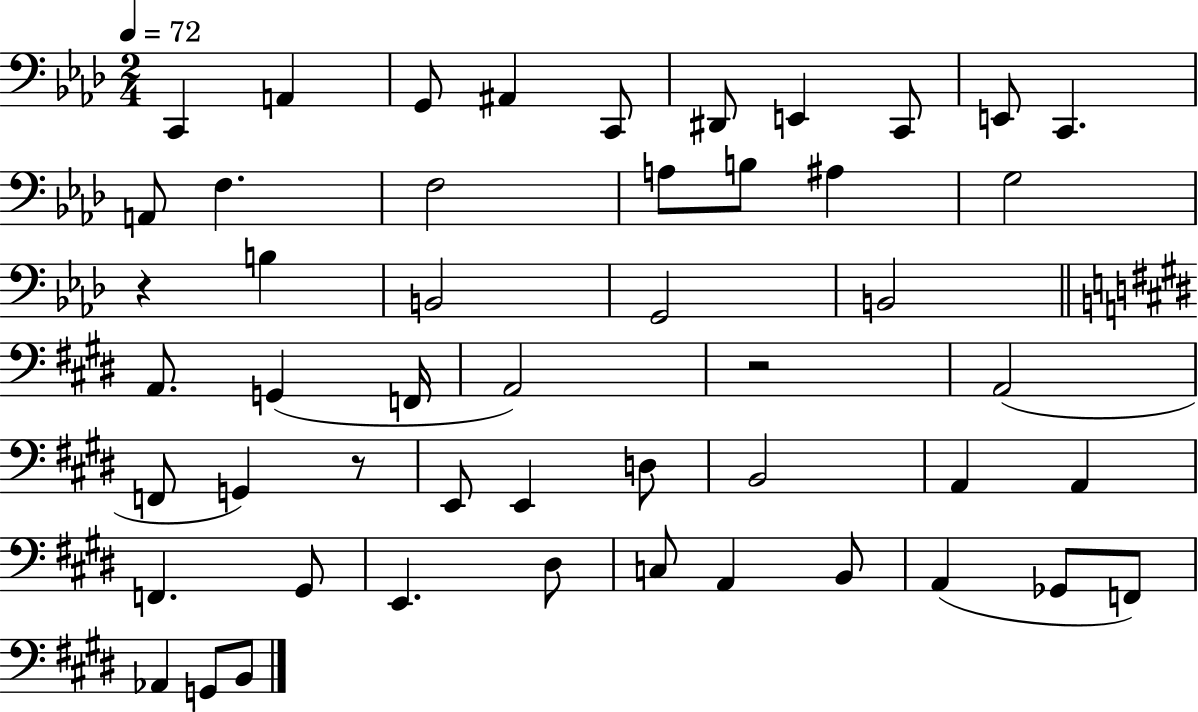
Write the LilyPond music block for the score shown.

{
  \clef bass
  \numericTimeSignature
  \time 2/4
  \key aes \major
  \tempo 4 = 72
  c,4 a,4 | g,8 ais,4 c,8 | dis,8 e,4 c,8 | e,8 c,4. | \break a,8 f4. | f2 | a8 b8 ais4 | g2 | \break r4 b4 | b,2 | g,2 | b,2 | \break \bar "||" \break \key e \major a,8. g,4( f,16 | a,2) | r2 | a,2( | \break f,8 g,4) r8 | e,8 e,4 d8 | b,2 | a,4 a,4 | \break f,4. gis,8 | e,4. dis8 | c8 a,4 b,8 | a,4( ges,8 f,8) | \break aes,4 g,8 b,8 | \bar "|."
}